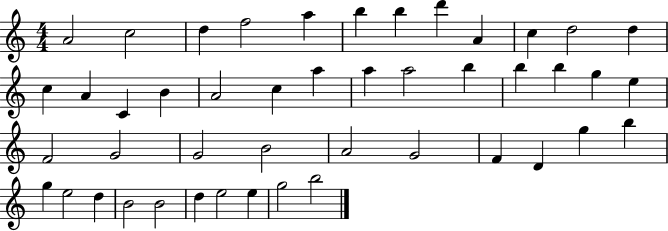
X:1
T:
M:4/4
L:1/8
K:C
A4 c4 | d2 f4 a2 | b2 b2 d'2 A2 | c2 d4 d2 |
c2 A2 C2 B2 | A4 c2 a2 | a2 a4 b2 | b2 b2 g2 e2 |
F4 G4 | G4 B4 | A4 G4 | F2 D2 g2 b2 |
g2 e4 d2 | B4 B4 | d2 e4 e2 | g4 b4 |]